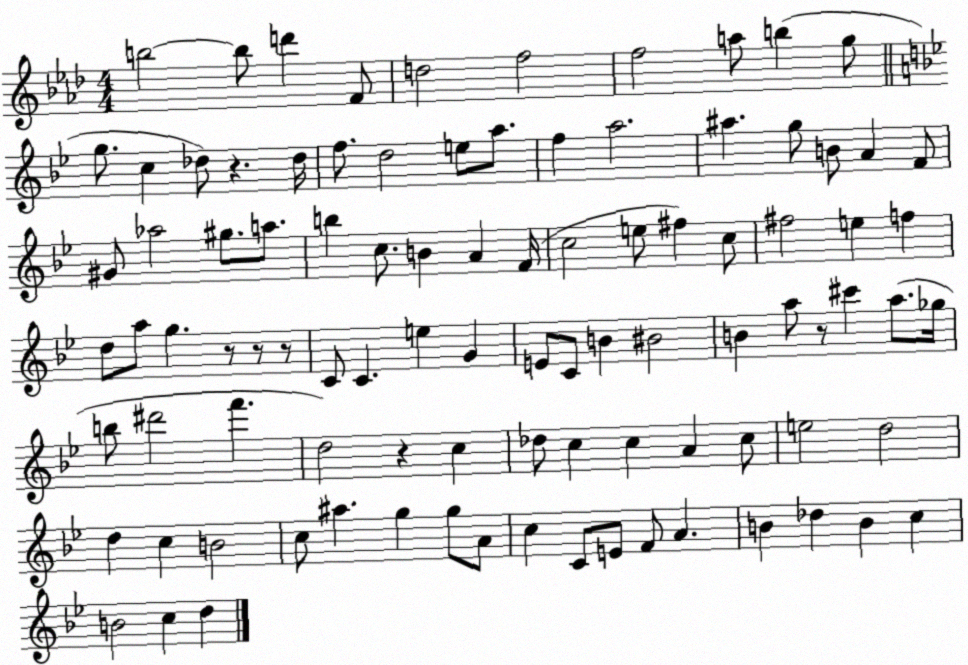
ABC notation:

X:1
T:
M:4/4
L:1/8
K:Ab
=b4- =b =d'2 F | =d4 f4 | f4 =a (=b2 g ||
K:Bb
g3/2 c2 _d) z3 _d/2 | f3/2 d4 =e a3/2 | f2 a6 | ^a3 g =B =A2 F |
^G _a4 ^g3/2 =a3/2 | =b2 c3/2 =B2 A2 (F/2 | c4 =e ^f2) c | ^f4 =e2 =f2 |
d a g3 z z z | C C3 =e2 G2 | =E C =B2 ^B4 | =B2 a z ^c'2 (a3/2 _g/2 |
=b ^d'4 f'3 | d4) z2 c2 | _d c2 c2 A2 c | =e4 d4 |
d2 c2 =B4 | c ^a3 g2 g =A | c2 C =E F A3 | =B2 _d2 =B2 c2 |
=B4 c2 d2 |]